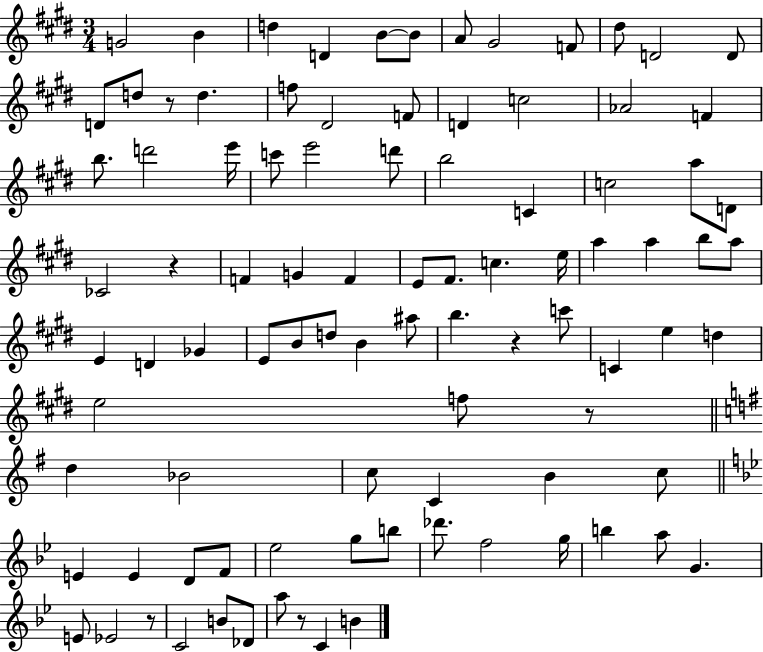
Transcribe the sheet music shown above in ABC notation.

X:1
T:
M:3/4
L:1/8
K:E
=G4 B2 | =d2 =D2 B- B | A G4 =F | d =D4 =D |
=D =d z =d3 | =f D4 =F | =D2 =c4 | _A4 =F2 |
b3/2 =d'4 e'/2 | =c' e'4 =d' | b4 =C2 | =c4 a =D |
_C4 z2 | =F2 =G2 =F2 | E F3/2 =c3 e/2 | a2 a2 b a |
E2 =D2 _G2 | E B =d B2 ^a | b3 z2 =c' | =C2 e2 =d2 |
e4 =f z ||
K:Em
d2 _B4 | c C2 B2 c ||
K:Bb
=E2 =E2 D F | e4 g =b | _d'3/2 f4 g/2 | =b2 a G3 |
=E _E4 z | C4 =B _D | a z C2 =B2 |]